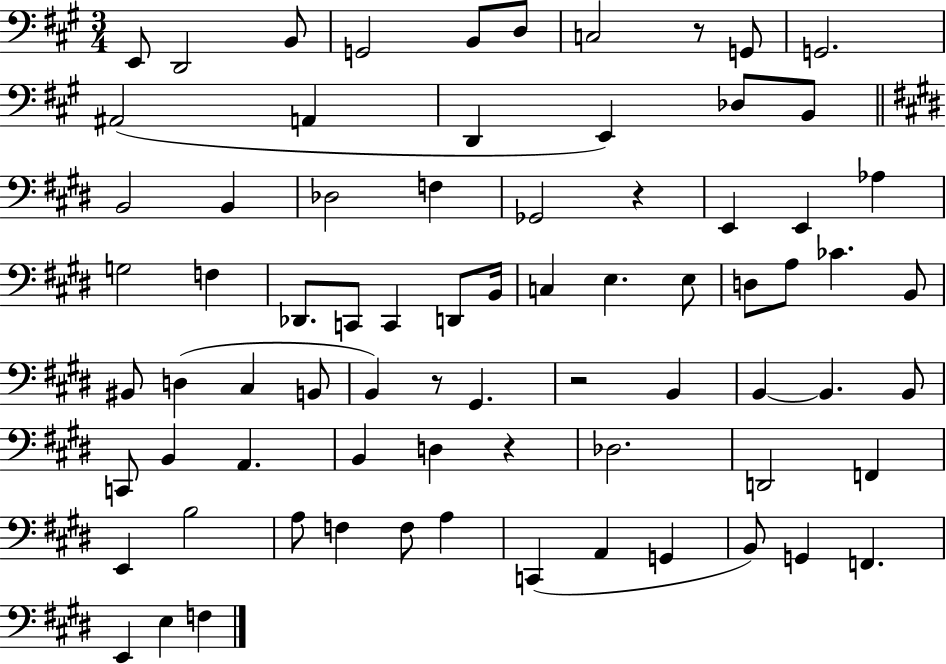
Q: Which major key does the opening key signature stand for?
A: A major